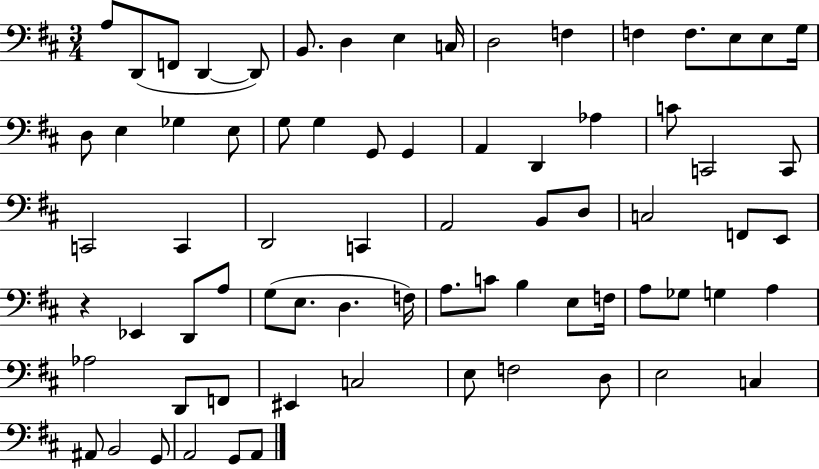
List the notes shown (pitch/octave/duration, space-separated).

A3/e D2/e F2/e D2/q D2/e B2/e. D3/q E3/q C3/s D3/h F3/q F3/q F3/e. E3/e E3/e G3/s D3/e E3/q Gb3/q E3/e G3/e G3/q G2/e G2/q A2/q D2/q Ab3/q C4/e C2/h C2/e C2/h C2/q D2/h C2/q A2/h B2/e D3/e C3/h F2/e E2/e R/q Eb2/q D2/e A3/e G3/e E3/e. D3/q. F3/s A3/e. C4/e B3/q E3/e F3/s A3/e Gb3/e G3/q A3/q Ab3/h D2/e F2/e E#2/q C3/h E3/e F3/h D3/e E3/h C3/q A#2/e B2/h G2/e A2/h G2/e A2/e